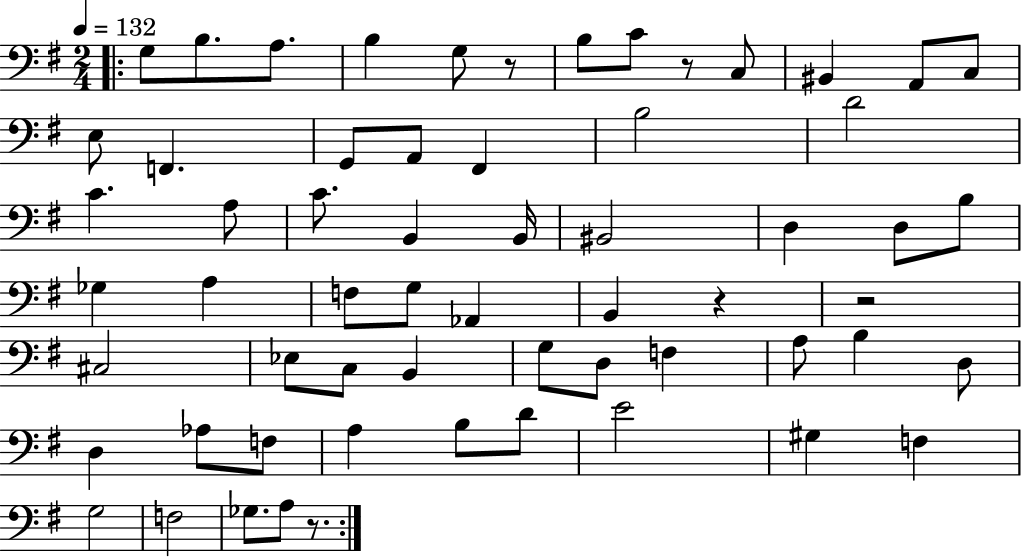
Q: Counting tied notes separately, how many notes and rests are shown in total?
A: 61